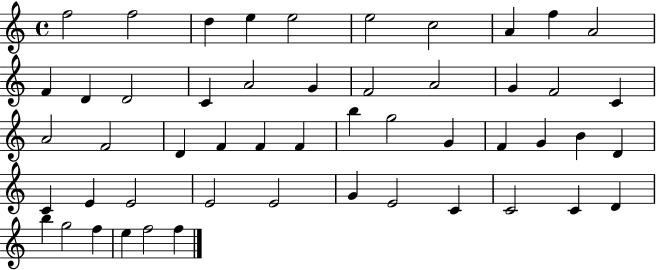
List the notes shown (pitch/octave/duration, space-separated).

F5/h F5/h D5/q E5/q E5/h E5/h C5/h A4/q F5/q A4/h F4/q D4/q D4/h C4/q A4/h G4/q F4/h A4/h G4/q F4/h C4/q A4/h F4/h D4/q F4/q F4/q F4/q B5/q G5/h G4/q F4/q G4/q B4/q D4/q C4/q E4/q E4/h E4/h E4/h G4/q E4/h C4/q C4/h C4/q D4/q B5/q G5/h F5/q E5/q F5/h F5/q